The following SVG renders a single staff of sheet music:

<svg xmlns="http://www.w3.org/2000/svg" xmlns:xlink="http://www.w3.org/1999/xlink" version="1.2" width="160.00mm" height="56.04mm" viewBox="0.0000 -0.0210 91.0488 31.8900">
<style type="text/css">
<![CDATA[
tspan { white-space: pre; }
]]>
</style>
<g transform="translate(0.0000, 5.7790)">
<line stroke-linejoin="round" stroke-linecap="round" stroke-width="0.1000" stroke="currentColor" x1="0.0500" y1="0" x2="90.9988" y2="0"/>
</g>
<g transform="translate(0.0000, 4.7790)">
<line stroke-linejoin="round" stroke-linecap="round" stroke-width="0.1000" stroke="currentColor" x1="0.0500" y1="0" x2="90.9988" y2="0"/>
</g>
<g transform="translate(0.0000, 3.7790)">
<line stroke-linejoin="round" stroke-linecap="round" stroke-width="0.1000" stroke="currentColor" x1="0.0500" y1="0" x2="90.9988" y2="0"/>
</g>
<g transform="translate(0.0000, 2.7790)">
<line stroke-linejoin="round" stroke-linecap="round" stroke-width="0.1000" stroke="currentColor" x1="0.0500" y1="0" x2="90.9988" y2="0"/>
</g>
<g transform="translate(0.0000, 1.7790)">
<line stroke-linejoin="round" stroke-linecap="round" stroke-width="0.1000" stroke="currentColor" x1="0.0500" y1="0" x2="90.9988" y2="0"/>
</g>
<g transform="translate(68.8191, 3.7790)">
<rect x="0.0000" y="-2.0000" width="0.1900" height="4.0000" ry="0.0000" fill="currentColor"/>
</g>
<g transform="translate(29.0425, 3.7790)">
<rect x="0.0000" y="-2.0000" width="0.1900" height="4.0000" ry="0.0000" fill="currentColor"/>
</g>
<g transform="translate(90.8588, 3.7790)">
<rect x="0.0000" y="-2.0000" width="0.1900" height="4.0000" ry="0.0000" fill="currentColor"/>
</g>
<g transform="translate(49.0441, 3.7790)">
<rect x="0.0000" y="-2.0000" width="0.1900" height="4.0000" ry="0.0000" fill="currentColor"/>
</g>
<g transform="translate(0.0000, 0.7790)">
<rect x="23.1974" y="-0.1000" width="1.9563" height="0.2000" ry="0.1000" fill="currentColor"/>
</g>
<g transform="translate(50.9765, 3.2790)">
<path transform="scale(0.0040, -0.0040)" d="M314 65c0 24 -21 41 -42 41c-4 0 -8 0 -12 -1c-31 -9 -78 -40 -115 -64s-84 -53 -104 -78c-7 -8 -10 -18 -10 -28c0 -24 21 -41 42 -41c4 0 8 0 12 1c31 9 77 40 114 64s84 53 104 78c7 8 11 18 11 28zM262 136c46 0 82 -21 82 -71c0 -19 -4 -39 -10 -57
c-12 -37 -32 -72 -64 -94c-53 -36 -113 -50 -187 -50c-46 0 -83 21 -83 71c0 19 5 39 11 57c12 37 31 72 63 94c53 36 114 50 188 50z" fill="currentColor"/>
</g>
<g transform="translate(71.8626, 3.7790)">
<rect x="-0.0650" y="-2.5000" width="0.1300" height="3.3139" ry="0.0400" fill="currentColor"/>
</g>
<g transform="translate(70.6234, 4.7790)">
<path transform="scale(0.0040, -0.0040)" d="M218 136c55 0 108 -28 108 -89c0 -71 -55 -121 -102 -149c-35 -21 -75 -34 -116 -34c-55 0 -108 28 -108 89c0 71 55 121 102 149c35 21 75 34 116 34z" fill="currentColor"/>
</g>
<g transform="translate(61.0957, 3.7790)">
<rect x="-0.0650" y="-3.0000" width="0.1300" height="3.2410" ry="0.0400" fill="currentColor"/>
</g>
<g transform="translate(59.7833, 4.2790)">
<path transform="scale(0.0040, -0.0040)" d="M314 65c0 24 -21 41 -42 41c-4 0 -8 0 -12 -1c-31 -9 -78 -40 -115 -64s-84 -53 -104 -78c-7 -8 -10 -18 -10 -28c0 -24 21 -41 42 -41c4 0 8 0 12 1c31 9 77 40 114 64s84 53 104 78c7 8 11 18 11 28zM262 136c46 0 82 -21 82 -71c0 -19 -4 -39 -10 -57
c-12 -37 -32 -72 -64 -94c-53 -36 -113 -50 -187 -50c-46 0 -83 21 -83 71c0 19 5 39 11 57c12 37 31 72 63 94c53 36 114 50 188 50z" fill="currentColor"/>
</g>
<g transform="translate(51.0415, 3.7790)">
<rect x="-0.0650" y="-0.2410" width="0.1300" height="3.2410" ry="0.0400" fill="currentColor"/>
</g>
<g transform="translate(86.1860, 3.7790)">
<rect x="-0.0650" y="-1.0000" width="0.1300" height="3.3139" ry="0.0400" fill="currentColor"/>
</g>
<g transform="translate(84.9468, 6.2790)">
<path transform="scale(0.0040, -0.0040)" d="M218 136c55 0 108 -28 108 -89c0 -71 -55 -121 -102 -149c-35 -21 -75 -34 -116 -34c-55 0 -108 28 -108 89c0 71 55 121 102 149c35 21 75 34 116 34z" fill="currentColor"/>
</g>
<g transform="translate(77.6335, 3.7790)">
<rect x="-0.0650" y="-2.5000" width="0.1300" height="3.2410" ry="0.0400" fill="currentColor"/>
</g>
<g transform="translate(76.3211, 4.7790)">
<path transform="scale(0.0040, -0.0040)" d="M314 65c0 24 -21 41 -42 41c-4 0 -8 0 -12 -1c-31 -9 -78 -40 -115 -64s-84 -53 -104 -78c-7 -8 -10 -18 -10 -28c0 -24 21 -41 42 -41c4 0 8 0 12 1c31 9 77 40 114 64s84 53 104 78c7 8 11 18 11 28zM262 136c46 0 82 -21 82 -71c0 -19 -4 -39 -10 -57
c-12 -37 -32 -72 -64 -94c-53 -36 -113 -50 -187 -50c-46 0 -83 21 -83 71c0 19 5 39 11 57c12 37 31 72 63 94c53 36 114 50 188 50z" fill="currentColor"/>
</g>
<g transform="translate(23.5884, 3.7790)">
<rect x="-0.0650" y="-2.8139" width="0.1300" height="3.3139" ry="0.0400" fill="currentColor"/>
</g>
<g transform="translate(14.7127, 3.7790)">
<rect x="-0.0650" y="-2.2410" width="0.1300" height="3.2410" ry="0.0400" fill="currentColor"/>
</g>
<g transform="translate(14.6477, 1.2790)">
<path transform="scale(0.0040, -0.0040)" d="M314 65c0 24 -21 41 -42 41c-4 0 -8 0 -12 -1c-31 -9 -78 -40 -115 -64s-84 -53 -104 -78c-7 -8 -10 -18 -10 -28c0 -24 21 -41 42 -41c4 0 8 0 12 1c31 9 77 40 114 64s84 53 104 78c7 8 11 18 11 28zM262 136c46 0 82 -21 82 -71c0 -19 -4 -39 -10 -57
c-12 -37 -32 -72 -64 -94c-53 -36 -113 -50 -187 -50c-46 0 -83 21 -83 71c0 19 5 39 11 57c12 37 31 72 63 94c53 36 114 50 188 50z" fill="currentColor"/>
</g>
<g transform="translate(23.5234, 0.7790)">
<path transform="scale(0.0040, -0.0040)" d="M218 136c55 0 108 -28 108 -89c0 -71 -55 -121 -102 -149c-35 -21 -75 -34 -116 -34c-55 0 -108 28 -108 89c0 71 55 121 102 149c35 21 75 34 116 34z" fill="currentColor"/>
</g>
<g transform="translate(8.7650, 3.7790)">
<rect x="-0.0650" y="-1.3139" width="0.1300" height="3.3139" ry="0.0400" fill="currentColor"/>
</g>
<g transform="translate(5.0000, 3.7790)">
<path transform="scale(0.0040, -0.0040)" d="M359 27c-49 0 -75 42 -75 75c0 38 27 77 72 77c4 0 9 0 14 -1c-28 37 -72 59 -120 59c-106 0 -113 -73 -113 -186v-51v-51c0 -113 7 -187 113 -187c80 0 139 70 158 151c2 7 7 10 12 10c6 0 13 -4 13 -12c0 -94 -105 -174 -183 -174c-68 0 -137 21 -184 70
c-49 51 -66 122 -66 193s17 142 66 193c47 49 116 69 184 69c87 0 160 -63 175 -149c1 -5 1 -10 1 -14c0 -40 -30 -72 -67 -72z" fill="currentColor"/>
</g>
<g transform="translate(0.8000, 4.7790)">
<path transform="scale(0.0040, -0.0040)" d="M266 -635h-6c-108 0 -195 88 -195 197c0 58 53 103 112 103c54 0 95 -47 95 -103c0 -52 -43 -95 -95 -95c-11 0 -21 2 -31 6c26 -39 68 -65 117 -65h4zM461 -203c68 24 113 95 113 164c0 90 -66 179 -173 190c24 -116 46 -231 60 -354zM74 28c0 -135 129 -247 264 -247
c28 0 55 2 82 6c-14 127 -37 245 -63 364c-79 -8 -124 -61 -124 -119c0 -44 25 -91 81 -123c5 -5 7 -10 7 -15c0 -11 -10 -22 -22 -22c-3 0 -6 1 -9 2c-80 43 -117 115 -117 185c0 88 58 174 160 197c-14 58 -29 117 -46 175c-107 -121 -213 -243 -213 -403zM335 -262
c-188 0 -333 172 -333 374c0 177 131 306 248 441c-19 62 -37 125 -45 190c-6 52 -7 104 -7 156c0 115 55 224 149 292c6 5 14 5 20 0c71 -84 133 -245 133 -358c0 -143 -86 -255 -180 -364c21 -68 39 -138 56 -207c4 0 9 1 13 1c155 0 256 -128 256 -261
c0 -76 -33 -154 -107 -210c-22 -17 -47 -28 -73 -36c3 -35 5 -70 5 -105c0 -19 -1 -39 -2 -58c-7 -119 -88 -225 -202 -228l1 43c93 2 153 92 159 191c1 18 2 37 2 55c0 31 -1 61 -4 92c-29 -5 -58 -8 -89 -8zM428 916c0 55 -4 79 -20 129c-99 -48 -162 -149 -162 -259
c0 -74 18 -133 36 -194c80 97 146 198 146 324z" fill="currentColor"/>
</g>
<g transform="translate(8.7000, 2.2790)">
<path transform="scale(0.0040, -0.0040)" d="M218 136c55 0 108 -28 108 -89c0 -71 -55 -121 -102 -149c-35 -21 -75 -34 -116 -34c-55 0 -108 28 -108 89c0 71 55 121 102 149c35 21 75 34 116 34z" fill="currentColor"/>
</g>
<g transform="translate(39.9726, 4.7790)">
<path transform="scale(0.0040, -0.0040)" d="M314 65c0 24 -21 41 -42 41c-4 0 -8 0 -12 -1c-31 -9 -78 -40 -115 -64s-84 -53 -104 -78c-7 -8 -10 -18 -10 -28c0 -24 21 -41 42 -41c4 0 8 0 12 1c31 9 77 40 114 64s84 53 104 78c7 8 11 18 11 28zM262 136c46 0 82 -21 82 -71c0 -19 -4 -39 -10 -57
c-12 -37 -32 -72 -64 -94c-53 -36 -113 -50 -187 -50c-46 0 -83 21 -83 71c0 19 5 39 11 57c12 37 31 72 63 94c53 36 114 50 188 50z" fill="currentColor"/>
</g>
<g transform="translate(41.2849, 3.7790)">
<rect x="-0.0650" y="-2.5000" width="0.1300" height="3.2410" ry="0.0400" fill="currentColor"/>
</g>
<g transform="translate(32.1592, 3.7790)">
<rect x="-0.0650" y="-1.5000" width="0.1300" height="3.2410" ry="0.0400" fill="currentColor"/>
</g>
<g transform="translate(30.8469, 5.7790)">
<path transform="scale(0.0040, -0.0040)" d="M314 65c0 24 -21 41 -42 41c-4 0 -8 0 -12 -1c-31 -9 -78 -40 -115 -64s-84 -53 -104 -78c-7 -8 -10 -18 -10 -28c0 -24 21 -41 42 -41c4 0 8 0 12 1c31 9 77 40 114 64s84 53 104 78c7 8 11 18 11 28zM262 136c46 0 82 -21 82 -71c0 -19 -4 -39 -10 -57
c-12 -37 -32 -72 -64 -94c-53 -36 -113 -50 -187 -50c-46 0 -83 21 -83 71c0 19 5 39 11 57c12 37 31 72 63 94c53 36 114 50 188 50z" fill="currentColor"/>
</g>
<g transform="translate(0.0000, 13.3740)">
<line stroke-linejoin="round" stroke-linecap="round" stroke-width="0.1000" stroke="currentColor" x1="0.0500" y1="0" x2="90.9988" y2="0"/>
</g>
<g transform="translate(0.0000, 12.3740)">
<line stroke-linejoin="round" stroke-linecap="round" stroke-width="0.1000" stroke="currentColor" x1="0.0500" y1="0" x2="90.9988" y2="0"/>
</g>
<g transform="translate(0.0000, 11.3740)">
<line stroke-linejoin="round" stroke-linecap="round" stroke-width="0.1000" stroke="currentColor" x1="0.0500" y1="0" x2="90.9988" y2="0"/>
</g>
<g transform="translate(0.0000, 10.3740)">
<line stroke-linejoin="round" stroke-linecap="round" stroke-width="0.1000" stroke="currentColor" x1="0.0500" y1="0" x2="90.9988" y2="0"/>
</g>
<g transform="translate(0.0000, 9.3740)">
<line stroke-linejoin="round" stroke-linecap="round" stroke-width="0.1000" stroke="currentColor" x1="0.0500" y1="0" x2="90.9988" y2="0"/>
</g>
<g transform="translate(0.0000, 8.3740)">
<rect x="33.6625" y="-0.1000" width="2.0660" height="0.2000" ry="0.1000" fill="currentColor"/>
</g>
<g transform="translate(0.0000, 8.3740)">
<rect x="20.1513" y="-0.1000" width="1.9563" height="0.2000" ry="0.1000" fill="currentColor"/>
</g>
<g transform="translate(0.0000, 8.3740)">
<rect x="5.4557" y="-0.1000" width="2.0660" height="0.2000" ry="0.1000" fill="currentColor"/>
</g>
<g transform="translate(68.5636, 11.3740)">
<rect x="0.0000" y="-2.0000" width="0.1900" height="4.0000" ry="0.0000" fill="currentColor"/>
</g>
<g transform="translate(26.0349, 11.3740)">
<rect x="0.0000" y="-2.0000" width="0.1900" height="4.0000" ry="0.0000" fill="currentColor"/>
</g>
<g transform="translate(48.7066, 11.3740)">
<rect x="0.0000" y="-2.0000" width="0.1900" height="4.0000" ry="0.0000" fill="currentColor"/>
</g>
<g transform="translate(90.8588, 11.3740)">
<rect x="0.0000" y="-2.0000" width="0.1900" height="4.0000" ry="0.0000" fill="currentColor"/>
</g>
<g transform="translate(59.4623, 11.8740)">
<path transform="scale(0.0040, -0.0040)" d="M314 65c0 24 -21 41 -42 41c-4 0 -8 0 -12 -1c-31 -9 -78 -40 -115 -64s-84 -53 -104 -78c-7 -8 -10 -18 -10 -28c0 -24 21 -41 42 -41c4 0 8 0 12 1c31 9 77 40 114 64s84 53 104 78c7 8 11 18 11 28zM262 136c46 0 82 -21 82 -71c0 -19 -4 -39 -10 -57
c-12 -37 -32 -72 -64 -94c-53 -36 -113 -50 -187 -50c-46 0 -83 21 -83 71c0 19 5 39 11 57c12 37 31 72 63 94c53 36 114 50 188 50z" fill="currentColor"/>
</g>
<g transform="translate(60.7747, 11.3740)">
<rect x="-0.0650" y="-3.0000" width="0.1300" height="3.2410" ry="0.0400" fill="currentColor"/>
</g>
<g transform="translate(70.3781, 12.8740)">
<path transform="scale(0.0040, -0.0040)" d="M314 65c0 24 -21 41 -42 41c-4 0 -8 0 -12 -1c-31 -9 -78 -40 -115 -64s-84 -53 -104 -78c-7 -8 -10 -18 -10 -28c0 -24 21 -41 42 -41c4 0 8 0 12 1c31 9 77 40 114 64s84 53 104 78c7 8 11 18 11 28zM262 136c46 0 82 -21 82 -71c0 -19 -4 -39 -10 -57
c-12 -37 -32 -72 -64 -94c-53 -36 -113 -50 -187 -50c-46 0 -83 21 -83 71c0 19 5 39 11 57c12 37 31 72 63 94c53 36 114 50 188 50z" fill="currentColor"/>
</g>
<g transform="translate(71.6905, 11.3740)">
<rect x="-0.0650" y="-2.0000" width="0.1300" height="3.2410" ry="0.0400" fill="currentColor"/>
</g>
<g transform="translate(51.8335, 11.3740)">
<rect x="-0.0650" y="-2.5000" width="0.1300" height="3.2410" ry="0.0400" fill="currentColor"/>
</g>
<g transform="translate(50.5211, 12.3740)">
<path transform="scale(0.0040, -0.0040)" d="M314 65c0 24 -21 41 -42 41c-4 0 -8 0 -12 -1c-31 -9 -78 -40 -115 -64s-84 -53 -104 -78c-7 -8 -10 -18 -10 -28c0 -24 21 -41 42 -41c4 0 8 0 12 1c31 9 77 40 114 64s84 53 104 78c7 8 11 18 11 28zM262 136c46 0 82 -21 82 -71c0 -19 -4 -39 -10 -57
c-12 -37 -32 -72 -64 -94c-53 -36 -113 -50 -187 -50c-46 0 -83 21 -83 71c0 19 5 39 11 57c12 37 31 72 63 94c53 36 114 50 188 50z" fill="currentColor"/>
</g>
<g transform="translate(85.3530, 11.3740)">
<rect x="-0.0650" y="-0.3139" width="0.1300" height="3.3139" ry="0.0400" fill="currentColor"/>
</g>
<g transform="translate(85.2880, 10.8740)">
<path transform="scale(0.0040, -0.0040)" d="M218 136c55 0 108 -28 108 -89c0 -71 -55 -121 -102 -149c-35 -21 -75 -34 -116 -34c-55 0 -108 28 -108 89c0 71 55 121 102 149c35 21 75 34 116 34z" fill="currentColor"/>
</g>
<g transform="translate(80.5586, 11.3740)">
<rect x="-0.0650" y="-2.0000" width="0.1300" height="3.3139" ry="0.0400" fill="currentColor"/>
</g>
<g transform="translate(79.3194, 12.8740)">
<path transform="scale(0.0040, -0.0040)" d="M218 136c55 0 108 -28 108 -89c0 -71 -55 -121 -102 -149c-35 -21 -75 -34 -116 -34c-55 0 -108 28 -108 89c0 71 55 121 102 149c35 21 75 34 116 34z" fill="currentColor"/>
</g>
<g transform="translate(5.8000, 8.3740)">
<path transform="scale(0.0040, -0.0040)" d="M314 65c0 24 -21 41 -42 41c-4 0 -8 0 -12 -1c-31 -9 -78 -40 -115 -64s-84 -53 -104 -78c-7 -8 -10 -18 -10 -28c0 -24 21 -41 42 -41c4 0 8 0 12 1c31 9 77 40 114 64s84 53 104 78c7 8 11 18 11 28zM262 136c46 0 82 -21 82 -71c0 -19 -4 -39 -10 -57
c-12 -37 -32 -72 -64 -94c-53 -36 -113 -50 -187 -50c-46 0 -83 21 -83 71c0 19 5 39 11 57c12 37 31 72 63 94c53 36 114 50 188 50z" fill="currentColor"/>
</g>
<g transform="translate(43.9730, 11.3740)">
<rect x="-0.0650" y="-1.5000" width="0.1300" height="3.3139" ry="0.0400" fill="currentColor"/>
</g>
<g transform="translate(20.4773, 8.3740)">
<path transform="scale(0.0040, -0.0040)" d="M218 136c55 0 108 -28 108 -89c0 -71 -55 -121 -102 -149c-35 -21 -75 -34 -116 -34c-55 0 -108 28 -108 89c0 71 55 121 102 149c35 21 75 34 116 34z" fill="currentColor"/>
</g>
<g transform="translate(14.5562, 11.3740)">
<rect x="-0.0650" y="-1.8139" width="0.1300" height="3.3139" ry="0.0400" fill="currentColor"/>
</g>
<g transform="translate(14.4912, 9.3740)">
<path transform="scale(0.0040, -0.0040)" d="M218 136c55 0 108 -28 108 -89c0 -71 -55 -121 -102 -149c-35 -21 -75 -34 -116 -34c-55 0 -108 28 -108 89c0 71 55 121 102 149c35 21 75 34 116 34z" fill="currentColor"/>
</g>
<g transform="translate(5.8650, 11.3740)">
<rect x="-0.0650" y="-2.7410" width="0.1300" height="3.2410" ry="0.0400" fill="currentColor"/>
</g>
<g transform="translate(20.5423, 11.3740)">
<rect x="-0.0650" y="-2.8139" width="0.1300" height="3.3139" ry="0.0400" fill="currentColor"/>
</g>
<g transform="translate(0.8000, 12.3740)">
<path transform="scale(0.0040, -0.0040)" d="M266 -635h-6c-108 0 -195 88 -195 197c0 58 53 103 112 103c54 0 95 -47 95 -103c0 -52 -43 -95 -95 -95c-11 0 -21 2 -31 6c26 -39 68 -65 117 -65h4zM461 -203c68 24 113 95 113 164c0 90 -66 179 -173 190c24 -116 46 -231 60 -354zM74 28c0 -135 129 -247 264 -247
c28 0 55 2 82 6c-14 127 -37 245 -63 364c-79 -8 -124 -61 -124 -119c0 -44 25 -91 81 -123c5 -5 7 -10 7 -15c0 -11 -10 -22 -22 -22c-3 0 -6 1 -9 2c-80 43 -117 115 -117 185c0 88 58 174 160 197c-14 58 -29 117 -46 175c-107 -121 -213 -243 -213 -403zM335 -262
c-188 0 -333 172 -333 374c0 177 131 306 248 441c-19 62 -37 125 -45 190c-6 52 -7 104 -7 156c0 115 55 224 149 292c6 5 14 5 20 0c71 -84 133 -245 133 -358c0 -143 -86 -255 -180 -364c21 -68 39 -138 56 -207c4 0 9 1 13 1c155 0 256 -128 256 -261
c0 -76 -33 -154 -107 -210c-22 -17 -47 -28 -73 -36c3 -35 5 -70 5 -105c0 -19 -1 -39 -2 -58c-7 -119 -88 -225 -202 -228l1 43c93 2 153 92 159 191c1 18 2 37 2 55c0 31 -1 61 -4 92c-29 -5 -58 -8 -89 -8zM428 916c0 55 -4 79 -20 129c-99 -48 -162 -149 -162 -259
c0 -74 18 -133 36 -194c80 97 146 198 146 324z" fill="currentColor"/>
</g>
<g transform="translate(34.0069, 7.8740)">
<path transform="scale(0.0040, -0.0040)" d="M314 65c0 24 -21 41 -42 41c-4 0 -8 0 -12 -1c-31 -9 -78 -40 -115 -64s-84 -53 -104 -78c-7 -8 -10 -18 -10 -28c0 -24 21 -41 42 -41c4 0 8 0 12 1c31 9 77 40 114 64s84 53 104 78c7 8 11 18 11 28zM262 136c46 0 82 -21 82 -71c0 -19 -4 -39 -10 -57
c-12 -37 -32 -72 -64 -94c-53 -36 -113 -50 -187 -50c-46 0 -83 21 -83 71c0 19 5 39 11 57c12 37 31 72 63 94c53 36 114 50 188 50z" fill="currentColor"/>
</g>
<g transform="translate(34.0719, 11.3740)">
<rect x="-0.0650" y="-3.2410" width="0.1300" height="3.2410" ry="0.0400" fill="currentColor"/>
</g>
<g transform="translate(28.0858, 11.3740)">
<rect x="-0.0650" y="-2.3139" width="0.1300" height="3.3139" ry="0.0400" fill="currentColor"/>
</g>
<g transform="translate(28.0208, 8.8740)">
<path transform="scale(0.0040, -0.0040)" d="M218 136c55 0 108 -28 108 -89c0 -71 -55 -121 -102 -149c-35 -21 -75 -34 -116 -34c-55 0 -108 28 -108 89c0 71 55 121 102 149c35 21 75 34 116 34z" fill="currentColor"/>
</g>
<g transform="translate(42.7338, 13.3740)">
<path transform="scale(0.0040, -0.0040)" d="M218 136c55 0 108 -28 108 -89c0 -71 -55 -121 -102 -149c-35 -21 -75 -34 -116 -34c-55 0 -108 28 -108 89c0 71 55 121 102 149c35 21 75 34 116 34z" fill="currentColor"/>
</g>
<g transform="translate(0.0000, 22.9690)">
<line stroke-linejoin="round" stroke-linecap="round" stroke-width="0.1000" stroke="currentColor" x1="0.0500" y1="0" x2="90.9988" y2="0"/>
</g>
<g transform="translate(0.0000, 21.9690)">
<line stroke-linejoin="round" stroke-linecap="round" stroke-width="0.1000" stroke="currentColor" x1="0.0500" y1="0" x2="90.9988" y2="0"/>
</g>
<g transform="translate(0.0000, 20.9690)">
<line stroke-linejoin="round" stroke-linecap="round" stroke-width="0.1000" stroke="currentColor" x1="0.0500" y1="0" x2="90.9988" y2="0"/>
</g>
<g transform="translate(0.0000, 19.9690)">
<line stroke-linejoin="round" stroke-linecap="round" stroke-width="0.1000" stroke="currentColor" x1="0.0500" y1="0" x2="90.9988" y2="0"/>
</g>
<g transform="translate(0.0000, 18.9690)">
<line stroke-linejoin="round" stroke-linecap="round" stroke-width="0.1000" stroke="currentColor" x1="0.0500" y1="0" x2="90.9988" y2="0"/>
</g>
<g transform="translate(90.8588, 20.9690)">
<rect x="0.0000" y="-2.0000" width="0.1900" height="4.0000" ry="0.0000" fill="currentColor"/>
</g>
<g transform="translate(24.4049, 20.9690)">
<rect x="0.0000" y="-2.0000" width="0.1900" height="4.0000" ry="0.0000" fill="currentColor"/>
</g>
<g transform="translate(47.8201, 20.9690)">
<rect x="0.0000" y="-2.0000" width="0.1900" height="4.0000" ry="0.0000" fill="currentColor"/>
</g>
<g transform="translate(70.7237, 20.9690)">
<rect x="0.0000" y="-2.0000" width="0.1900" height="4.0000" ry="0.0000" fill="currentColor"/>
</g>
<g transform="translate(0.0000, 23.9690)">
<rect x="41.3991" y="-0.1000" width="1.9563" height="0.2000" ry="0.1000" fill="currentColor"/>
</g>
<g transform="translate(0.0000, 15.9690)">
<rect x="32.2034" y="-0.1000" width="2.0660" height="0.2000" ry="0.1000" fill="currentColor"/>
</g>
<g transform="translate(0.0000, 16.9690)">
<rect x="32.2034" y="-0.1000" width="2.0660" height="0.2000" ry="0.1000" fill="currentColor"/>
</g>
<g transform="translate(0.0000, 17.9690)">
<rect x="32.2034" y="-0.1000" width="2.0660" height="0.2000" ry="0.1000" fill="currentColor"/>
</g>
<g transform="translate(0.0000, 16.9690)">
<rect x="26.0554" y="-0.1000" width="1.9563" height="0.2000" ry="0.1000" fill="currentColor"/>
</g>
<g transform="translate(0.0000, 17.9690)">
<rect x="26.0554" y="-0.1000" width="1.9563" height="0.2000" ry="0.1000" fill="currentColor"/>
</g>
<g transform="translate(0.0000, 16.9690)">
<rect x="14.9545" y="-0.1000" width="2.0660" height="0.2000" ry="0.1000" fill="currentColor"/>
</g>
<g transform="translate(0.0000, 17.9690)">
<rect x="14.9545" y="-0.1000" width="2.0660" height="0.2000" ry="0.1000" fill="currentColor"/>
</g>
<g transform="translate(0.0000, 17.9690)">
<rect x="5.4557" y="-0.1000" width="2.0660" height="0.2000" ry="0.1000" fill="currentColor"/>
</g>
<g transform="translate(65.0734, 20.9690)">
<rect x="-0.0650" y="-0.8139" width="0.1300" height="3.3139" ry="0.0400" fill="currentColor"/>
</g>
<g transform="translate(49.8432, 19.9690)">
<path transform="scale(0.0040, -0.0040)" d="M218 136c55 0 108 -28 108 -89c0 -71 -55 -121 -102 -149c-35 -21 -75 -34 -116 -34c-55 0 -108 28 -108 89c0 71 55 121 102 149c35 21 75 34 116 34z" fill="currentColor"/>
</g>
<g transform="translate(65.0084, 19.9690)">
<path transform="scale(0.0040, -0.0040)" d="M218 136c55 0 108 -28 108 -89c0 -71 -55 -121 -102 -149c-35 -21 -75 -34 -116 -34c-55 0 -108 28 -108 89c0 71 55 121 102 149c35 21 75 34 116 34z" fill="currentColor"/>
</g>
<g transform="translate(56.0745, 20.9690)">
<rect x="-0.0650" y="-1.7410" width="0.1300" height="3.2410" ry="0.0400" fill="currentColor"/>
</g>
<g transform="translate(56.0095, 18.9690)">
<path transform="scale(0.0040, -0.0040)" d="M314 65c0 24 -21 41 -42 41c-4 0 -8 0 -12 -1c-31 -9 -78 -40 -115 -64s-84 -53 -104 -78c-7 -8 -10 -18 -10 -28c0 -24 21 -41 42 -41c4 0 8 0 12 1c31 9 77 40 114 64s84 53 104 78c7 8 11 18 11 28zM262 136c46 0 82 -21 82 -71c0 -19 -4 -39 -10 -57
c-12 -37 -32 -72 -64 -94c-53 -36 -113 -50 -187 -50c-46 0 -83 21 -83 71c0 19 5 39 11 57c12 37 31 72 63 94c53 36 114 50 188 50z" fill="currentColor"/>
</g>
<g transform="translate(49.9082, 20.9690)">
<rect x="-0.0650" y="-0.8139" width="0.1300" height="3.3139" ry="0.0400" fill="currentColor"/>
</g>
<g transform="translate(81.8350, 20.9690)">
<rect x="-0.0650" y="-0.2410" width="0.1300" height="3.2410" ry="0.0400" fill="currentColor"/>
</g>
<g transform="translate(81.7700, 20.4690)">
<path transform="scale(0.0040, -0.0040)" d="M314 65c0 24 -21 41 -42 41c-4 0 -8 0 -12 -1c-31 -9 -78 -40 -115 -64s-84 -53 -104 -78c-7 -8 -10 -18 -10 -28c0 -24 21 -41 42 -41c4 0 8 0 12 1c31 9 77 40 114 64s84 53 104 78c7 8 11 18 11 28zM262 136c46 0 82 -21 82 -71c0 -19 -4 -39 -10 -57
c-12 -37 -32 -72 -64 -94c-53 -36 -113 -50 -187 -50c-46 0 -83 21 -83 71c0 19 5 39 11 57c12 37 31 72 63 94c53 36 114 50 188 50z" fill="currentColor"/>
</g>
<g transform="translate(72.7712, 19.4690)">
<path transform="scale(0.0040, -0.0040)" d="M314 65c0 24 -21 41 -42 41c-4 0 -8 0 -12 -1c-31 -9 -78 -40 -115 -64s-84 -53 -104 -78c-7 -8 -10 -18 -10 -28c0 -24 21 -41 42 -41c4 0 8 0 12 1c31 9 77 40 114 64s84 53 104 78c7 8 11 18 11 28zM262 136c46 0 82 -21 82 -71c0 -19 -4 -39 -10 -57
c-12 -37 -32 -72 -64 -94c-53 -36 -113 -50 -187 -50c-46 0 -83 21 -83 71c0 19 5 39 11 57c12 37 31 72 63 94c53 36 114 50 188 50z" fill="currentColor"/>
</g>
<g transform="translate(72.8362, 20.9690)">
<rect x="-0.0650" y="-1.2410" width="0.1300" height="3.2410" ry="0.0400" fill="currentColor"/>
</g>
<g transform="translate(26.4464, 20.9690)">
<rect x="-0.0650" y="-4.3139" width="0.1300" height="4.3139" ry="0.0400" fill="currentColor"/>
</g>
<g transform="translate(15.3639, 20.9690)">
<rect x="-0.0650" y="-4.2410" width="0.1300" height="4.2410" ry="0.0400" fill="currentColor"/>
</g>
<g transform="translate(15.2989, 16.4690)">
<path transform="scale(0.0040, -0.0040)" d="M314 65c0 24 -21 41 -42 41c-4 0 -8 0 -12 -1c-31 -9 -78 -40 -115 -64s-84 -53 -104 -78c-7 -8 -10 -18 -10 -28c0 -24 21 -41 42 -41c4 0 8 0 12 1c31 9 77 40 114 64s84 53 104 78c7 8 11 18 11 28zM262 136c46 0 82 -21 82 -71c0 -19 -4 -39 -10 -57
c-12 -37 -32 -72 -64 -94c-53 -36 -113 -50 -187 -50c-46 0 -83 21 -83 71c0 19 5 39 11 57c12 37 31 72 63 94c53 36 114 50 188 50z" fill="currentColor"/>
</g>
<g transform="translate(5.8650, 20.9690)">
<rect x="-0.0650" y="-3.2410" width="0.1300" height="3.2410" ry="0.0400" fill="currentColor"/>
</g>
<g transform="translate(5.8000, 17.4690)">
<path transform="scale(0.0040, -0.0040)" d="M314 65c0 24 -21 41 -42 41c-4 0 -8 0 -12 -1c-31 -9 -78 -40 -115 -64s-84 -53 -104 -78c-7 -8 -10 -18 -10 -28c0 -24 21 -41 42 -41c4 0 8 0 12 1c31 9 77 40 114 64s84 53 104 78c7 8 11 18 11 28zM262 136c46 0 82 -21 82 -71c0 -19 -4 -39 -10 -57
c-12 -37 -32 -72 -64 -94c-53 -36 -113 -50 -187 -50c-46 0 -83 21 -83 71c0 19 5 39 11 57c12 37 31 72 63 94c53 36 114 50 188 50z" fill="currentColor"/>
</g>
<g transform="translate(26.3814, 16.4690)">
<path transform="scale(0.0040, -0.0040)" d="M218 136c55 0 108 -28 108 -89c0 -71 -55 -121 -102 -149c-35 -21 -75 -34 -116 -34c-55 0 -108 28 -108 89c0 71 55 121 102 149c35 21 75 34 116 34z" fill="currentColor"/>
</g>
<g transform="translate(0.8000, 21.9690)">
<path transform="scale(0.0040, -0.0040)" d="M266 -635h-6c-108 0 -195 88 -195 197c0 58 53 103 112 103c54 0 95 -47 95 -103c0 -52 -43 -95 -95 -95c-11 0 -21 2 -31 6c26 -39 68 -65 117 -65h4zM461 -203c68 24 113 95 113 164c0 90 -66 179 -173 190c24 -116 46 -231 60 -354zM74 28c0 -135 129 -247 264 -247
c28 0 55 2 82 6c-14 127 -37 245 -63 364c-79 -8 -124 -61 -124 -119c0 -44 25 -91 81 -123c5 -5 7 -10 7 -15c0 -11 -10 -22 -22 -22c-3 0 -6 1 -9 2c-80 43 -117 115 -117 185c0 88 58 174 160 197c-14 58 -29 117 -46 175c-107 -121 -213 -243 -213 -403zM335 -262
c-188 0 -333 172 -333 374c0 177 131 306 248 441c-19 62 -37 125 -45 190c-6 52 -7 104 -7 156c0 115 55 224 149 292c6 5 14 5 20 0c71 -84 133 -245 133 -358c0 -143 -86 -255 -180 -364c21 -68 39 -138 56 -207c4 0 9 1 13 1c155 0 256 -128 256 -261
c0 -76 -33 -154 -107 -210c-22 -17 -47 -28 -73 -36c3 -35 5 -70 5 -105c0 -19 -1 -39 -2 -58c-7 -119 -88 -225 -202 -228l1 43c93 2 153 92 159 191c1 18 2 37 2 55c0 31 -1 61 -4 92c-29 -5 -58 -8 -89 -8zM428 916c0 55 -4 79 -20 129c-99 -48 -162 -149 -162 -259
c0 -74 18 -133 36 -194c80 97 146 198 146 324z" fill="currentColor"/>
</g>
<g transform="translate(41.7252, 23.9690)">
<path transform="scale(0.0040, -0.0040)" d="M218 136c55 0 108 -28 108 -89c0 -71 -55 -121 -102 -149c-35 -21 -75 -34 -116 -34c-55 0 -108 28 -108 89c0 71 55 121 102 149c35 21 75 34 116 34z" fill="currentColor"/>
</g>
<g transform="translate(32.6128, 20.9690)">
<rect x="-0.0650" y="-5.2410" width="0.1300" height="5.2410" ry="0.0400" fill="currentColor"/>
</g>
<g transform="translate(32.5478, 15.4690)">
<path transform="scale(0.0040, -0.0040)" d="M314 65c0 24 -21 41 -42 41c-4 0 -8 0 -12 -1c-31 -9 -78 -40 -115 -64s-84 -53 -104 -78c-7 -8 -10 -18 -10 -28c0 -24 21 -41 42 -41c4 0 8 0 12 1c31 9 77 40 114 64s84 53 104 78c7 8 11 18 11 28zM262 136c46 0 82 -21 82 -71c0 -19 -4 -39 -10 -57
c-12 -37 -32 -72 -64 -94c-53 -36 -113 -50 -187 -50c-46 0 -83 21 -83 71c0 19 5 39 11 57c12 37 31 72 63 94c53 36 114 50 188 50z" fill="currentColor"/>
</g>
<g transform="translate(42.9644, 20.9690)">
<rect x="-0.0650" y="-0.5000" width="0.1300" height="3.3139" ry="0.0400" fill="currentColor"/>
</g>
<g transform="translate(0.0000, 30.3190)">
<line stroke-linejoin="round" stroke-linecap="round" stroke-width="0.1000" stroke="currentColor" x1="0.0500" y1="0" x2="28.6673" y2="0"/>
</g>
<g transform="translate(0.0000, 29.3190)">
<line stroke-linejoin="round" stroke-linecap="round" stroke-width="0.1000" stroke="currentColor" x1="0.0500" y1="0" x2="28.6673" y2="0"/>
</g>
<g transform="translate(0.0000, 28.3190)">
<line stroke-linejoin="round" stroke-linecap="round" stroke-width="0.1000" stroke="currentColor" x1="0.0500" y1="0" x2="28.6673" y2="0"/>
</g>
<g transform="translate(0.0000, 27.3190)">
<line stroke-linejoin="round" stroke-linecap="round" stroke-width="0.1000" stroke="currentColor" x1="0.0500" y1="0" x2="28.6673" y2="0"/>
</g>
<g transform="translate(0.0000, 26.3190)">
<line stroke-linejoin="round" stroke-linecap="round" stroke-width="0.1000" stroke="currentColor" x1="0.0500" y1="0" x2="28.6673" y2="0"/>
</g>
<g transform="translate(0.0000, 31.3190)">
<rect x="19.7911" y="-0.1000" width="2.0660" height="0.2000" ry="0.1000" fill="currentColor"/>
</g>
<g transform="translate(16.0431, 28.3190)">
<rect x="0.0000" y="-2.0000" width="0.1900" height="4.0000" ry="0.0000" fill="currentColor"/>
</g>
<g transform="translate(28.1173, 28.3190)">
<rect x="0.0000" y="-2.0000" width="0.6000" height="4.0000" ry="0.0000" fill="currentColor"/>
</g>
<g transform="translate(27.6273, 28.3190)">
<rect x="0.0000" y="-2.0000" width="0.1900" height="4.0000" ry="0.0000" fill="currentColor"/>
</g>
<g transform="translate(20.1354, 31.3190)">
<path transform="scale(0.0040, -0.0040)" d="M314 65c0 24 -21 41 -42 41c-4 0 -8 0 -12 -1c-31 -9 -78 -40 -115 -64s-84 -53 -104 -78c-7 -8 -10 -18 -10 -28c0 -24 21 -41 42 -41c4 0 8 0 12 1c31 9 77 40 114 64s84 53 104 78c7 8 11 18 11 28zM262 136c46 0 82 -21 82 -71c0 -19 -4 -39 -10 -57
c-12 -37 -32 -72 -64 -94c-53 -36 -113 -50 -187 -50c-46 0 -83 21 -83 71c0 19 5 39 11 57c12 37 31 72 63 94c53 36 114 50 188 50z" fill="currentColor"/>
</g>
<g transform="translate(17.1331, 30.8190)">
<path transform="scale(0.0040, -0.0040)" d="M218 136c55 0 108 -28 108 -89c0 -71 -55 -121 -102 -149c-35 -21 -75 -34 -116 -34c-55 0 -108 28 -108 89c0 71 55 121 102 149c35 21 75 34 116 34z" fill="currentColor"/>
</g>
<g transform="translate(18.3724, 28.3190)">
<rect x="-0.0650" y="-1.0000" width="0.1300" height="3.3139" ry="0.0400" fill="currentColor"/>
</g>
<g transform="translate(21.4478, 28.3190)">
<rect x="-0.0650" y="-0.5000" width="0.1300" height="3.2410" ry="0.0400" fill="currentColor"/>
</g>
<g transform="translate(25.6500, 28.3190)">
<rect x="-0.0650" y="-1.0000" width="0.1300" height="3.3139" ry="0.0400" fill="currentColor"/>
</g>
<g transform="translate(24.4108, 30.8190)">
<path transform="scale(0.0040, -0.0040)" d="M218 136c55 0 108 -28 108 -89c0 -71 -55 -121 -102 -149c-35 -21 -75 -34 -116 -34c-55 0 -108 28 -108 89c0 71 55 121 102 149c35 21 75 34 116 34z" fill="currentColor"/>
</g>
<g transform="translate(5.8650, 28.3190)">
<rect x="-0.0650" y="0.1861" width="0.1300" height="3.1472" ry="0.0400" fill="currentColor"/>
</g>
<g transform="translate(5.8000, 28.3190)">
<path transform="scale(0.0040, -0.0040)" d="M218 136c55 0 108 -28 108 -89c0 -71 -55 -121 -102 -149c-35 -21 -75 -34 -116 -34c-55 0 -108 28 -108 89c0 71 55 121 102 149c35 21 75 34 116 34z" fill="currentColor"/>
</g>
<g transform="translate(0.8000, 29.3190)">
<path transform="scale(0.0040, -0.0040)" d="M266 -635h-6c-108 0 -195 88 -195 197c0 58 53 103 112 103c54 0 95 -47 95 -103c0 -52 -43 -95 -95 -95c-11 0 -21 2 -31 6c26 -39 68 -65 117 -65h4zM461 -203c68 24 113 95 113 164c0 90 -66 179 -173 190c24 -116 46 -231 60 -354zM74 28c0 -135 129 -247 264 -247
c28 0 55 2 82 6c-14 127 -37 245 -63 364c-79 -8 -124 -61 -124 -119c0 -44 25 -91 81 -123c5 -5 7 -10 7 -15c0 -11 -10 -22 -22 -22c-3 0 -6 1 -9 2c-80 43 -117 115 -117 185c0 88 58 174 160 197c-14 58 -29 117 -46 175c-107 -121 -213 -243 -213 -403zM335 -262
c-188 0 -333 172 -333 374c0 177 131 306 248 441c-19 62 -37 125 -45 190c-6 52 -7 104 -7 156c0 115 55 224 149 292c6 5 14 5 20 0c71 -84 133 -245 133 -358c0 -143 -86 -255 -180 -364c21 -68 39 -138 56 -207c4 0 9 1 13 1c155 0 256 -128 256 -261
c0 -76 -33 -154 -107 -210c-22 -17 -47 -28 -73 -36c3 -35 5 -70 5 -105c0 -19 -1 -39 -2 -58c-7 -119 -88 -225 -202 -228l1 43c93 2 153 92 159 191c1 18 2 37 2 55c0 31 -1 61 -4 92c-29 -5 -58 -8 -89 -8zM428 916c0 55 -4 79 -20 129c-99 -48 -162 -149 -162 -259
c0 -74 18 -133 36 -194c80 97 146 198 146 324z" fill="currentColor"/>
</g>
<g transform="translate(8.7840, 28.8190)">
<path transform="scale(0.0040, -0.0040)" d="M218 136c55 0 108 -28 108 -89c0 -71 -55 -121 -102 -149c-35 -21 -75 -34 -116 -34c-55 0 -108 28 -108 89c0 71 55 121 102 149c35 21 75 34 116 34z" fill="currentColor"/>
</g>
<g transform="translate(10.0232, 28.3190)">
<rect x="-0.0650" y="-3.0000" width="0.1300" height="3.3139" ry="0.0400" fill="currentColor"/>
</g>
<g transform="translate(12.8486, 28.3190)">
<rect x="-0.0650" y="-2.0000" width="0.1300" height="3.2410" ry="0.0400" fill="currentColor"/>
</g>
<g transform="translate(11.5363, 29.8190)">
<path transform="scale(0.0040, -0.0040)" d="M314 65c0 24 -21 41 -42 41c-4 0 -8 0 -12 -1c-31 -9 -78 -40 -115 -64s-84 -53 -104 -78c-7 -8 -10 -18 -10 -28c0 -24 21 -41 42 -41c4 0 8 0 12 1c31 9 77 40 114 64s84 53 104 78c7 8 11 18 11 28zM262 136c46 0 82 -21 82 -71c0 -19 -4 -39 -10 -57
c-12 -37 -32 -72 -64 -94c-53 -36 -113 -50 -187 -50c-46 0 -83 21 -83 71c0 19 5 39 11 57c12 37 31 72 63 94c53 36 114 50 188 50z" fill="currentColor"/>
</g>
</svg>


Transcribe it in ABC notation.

X:1
T:
M:C
L:1/8
K:C
e2 g4 a2 | E4 G4 | c4 A4 | G2 G4 D2 |
a4 f2 a2 | g2 b4 E2 | G4 A4 | F4 F2 c2 |
b4 d'4 | d'2 f'4 C2 | d2 f4 d2 | e4 c4 |
B2 A2 F4 | D2 C4 D2 |]